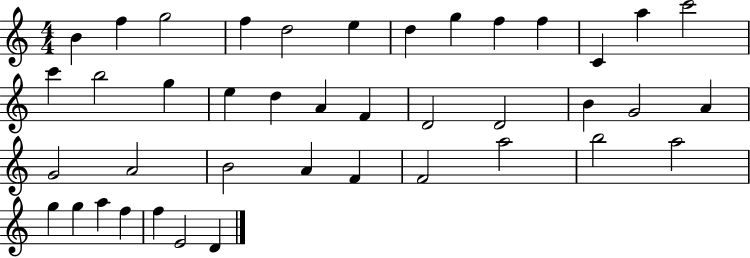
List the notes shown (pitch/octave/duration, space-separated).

B4/q F5/q G5/h F5/q D5/h E5/q D5/q G5/q F5/q F5/q C4/q A5/q C6/h C6/q B5/h G5/q E5/q D5/q A4/q F4/q D4/h D4/h B4/q G4/h A4/q G4/h A4/h B4/h A4/q F4/q F4/h A5/h B5/h A5/h G5/q G5/q A5/q F5/q F5/q E4/h D4/q